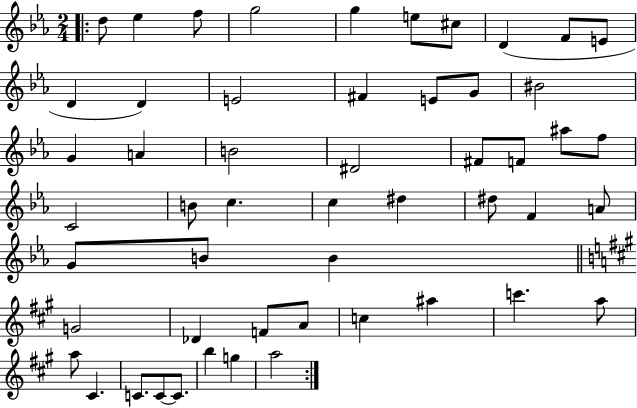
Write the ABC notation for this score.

X:1
T:
M:2/4
L:1/8
K:Eb
|: d e2 f | g4 | g2 =e ^c | (D2 F =E |
D2 D2) | =E4 | ^F2 =E G | ^B4 |
G2 =A2 | =B4 | ^D4 | ^F =F ^a =f |
C4 | =B c3 | c2 ^d2 | ^d F2 =A |
G =B =B2 ||
K:A
=G4 | _D2 =F A | =c2 ^a2 | =c'3 a |
a C3 | =C3/2 =C- =C3/2 | b2 =g2 | a4 :|